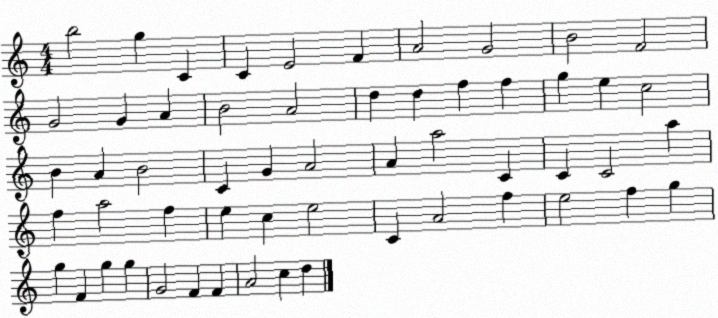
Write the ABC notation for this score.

X:1
T:
M:4/4
L:1/8
K:C
b4 g2 C2 | C2 E4 F2 | A4 G4 | B4 F4 |
G4 G2 A2 | B4 A4 | d2 d2 f2 f2 | g2 e2 c4 |
B2 A2 B4 | C2 G2 A4 | A2 a4 C2 | C2 C4 a2 |
f2 a4 f2 | e2 c2 e4 | C2 A4 f2 | e4 f2 g2 |
g2 F2 g2 g2 | G4 F2 F2 | A4 c2 d2 |]